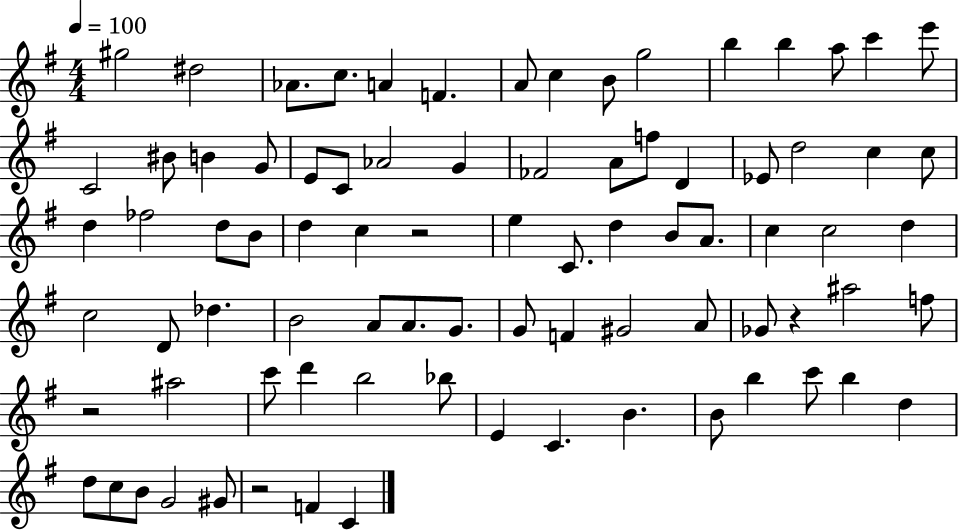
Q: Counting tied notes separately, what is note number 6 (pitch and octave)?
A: F4